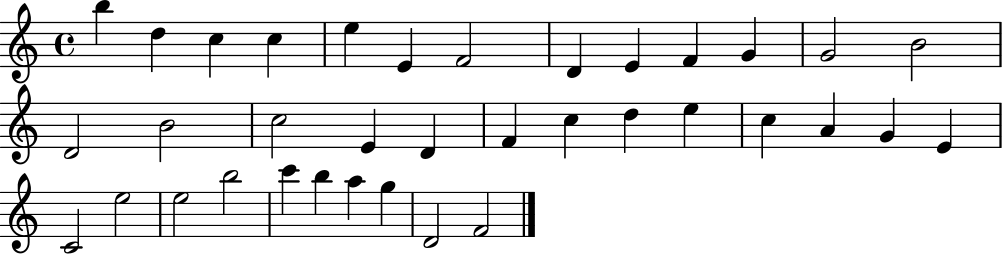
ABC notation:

X:1
T:
M:C
L:1/8
K:C
b2 d2 c2 c2 | e2 E2 F4 | D2 E2 F2 G2 | G4 B4 |
D4 B4 | c4 E2 D2 | F2 c2 d2 e2 | c2 A2 G2 E2 |
C4 e4 | e4 b4 | c'2 b2 a2 g2 | D4 F4 |]